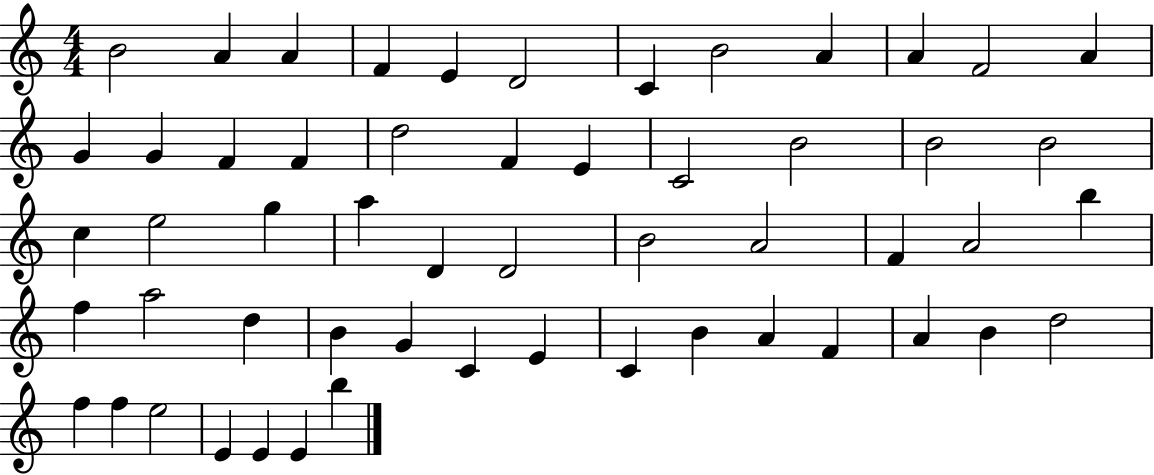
B4/h A4/q A4/q F4/q E4/q D4/h C4/q B4/h A4/q A4/q F4/h A4/q G4/q G4/q F4/q F4/q D5/h F4/q E4/q C4/h B4/h B4/h B4/h C5/q E5/h G5/q A5/q D4/q D4/h B4/h A4/h F4/q A4/h B5/q F5/q A5/h D5/q B4/q G4/q C4/q E4/q C4/q B4/q A4/q F4/q A4/q B4/q D5/h F5/q F5/q E5/h E4/q E4/q E4/q B5/q